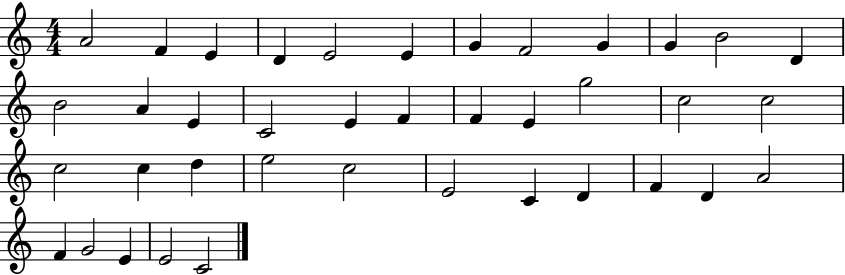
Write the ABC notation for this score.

X:1
T:
M:4/4
L:1/8
K:C
A4 F2 E2 | D2 E4 E2 | G2 F4 G2 | G2 B4 D2 |
B4 A2 E2 | C4 E2 F2 | F2 E2 g4 | c4 c4 |
c4 c2 d2 | e4 c4 | E4 C2 D2 | F2 D2 A4 |
F2 G4 E2 | E4 C4 |]